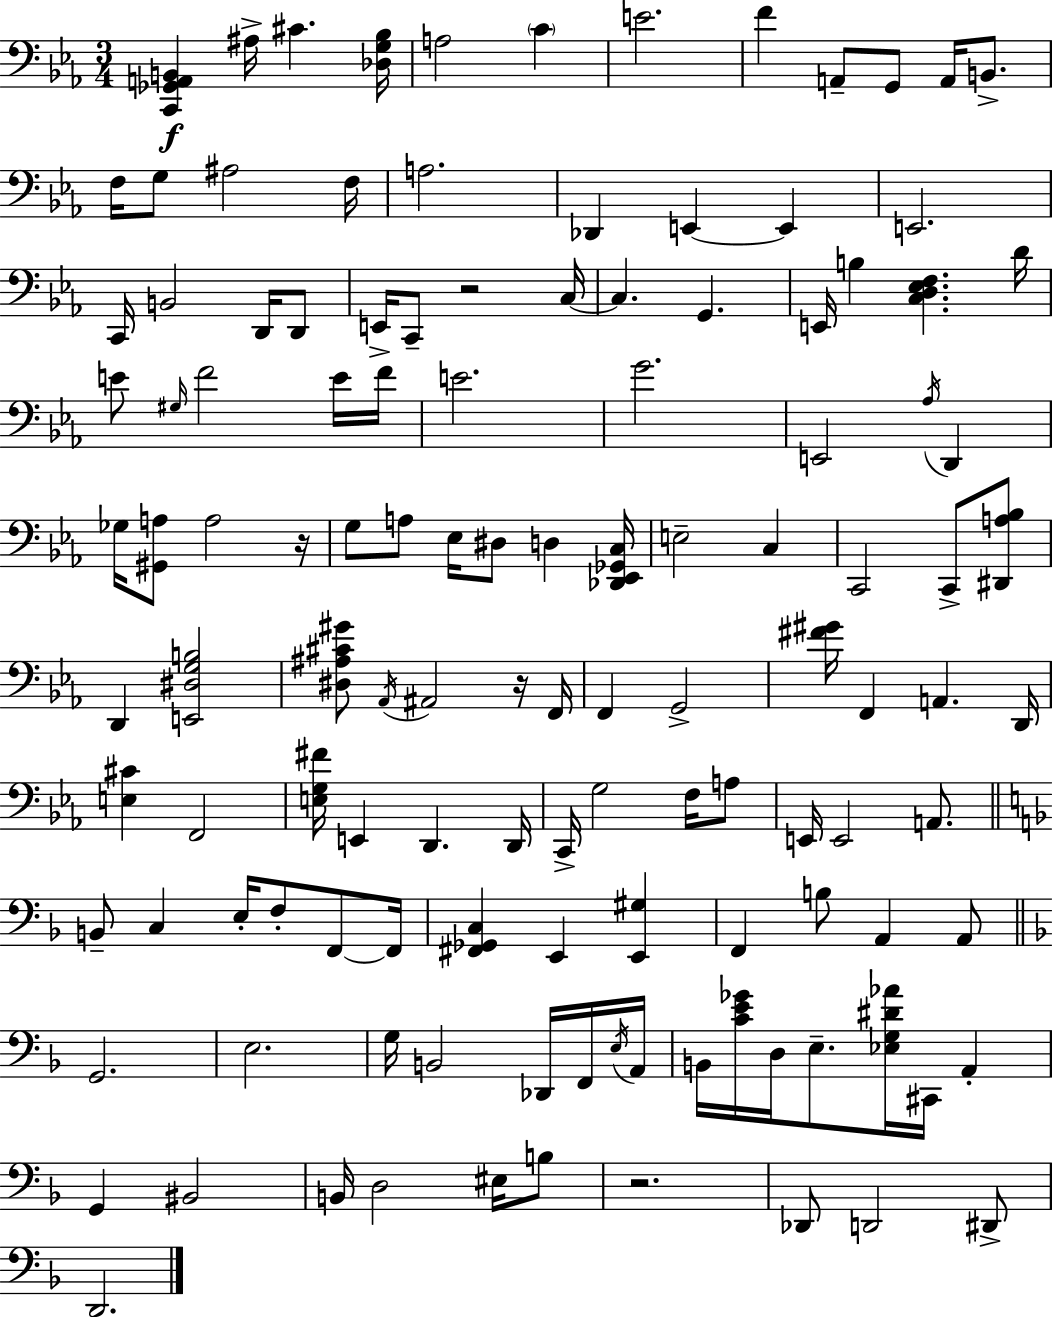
[C2,Gb2,A2,B2]/q A#3/s C#4/q. [Db3,G3,Bb3]/s A3/h C4/q E4/h. F4/q A2/e G2/e A2/s B2/e. F3/s G3/e A#3/h F3/s A3/h. Db2/q E2/q E2/q E2/h. C2/s B2/h D2/s D2/e E2/s C2/e R/h C3/s C3/q. G2/q. E2/s B3/q [C3,D3,Eb3,F3]/q. D4/s E4/e {G#3/s} F4/h E4/s F4/s E4/h. G4/h. E2/h {Ab3/s} D2/q Gb3/s [G#2,A3]/e A3/h R/s G3/e A3/e Eb3/s D#3/e D3/q [Db2,Eb2,Gb2,C3]/s E3/h C3/q C2/h C2/e [D#2,A3,Bb3]/e D2/q [E2,D#3,G3,B3]/h [D#3,A#3,C#4,G#4]/e {Ab2/s} A#2/h R/s F2/s F2/q G2/h [F#4,G#4]/s F2/q A2/q. D2/s [E3,C#4]/q F2/h [E3,G3,F#4]/s E2/q D2/q. D2/s C2/s G3/h F3/s A3/e E2/s E2/h A2/e. B2/e C3/q E3/s F3/e F2/e F2/s [F#2,Gb2,C3]/q E2/q [E2,G#3]/q F2/q B3/e A2/q A2/e G2/h. E3/h. G3/s B2/h Db2/s F2/s {E3/s} A2/s B2/s [C4,E4,Gb4]/s D3/s E3/e. [Eb3,G3,D#4,Ab4]/s C#2/s A2/q G2/q B#2/h B2/s D3/h E#3/s B3/e R/h. Db2/e D2/h D#2/e D2/h.